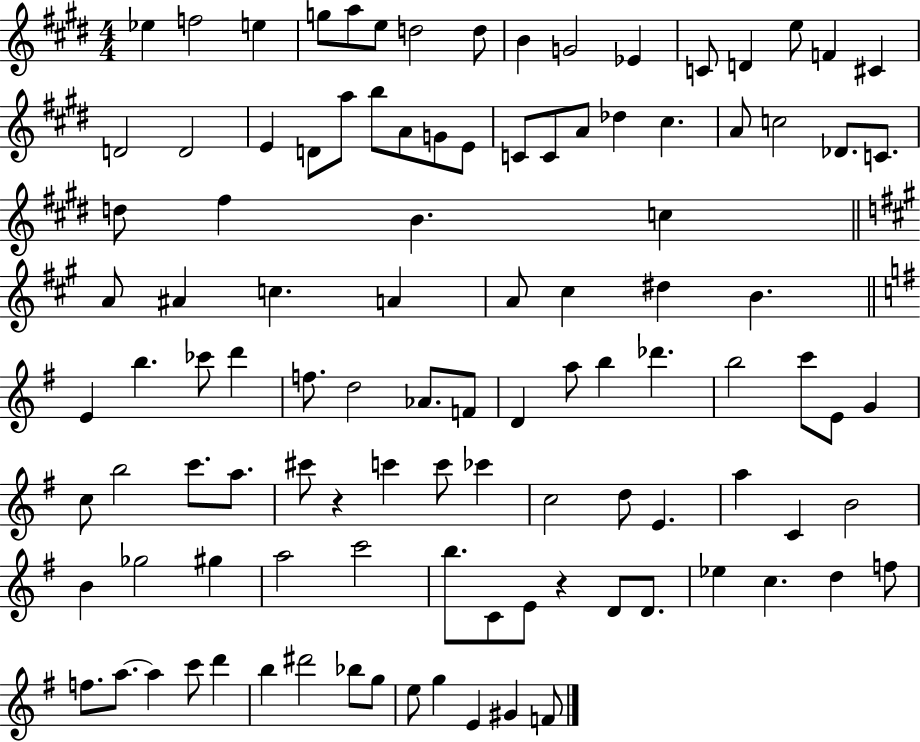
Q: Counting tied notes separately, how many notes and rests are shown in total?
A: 106